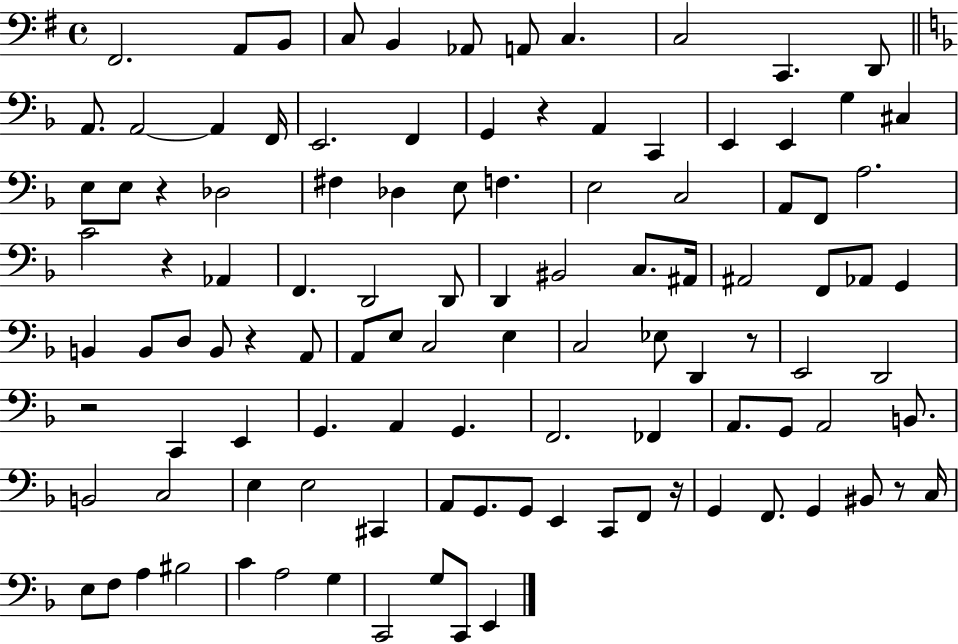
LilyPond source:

{
  \clef bass
  \time 4/4
  \defaultTimeSignature
  \key g \major
  fis,2. a,8 b,8 | c8 b,4 aes,8 a,8 c4. | c2 c,4. d,8 | \bar "||" \break \key f \major a,8. a,2~ a,4 f,16 | e,2. f,4 | g,4 r4 a,4 c,4 | e,4 e,4 g4 cis4 | \break e8 e8 r4 des2 | fis4 des4 e8 f4. | e2 c2 | a,8 f,8 a2. | \break c'2 r4 aes,4 | f,4. d,2 d,8 | d,4 bis,2 c8. ais,16 | ais,2 f,8 aes,8 g,4 | \break b,4 b,8 d8 b,8 r4 a,8 | a,8 e8 c2 e4 | c2 ees8 d,4 r8 | e,2 d,2 | \break r2 c,4 e,4 | g,4. a,4 g,4. | f,2. fes,4 | a,8. g,8 a,2 b,8. | \break b,2 c2 | e4 e2 cis,4 | a,8 g,8. g,8 e,4 c,8 f,8 r16 | g,4 f,8. g,4 bis,8 r8 c16 | \break e8 f8 a4 bis2 | c'4 a2 g4 | c,2 g8 c,8 e,4 | \bar "|."
}